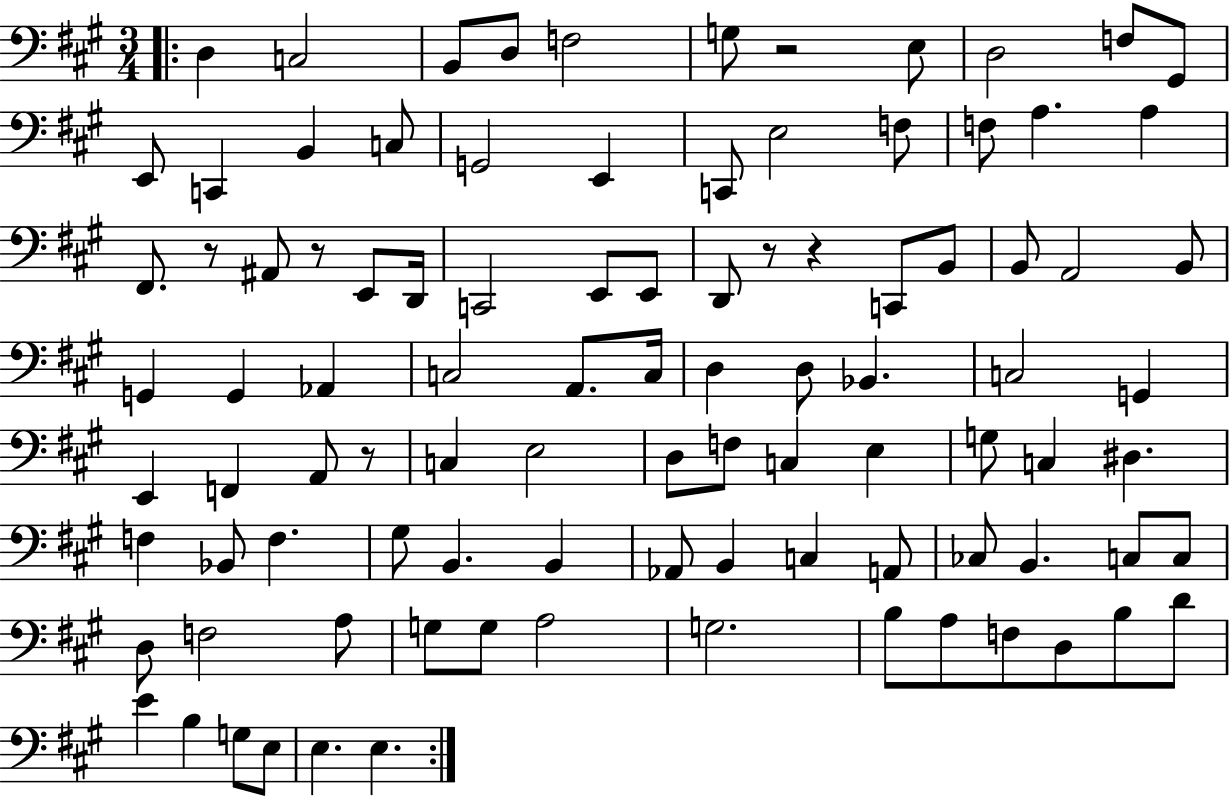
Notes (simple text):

D3/q C3/h B2/e D3/e F3/h G3/e R/h E3/e D3/h F3/e G#2/e E2/e C2/q B2/q C3/e G2/h E2/q C2/e E3/h F3/e F3/e A3/q. A3/q F#2/e. R/e A#2/e R/e E2/e D2/s C2/h E2/e E2/e D2/e R/e R/q C2/e B2/e B2/e A2/h B2/e G2/q G2/q Ab2/q C3/h A2/e. C3/s D3/q D3/e Bb2/q. C3/h G2/q E2/q F2/q A2/e R/e C3/q E3/h D3/e F3/e C3/q E3/q G3/e C3/q D#3/q. F3/q Bb2/e F3/q. G#3/e B2/q. B2/q Ab2/e B2/q C3/q A2/e Cb3/e B2/q. C3/e C3/e D3/e F3/h A3/e G3/e G3/e A3/h G3/h. B3/e A3/e F3/e D3/e B3/e D4/e E4/q B3/q G3/e E3/e E3/q. E3/q.